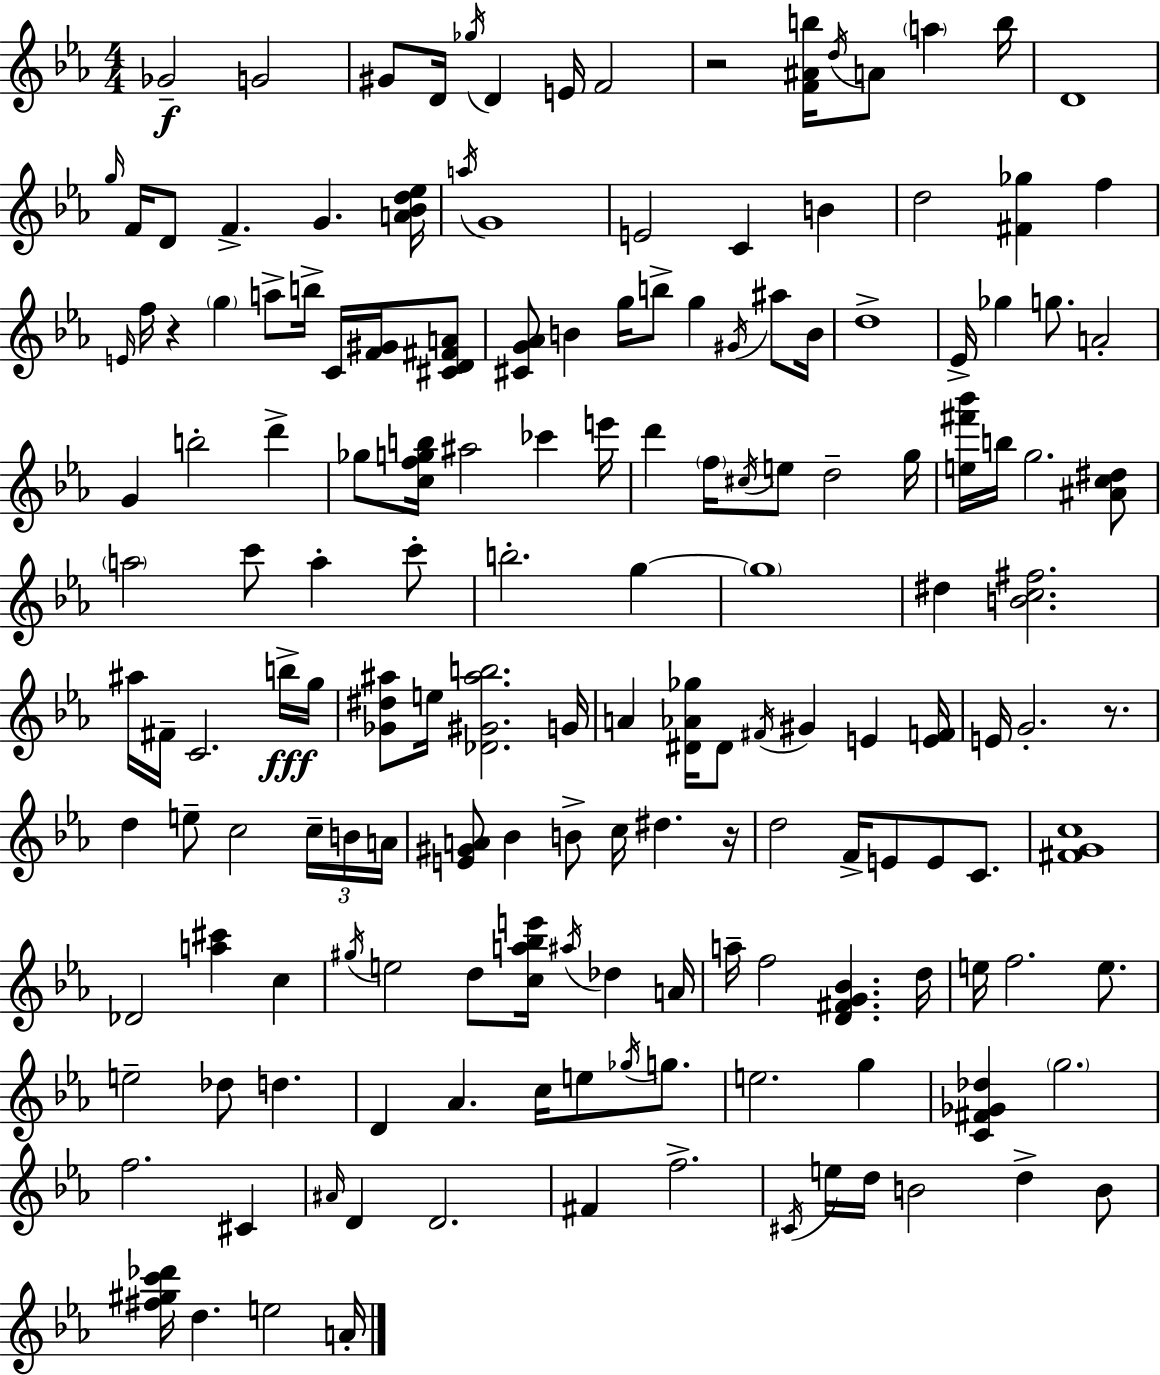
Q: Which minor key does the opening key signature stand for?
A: C minor